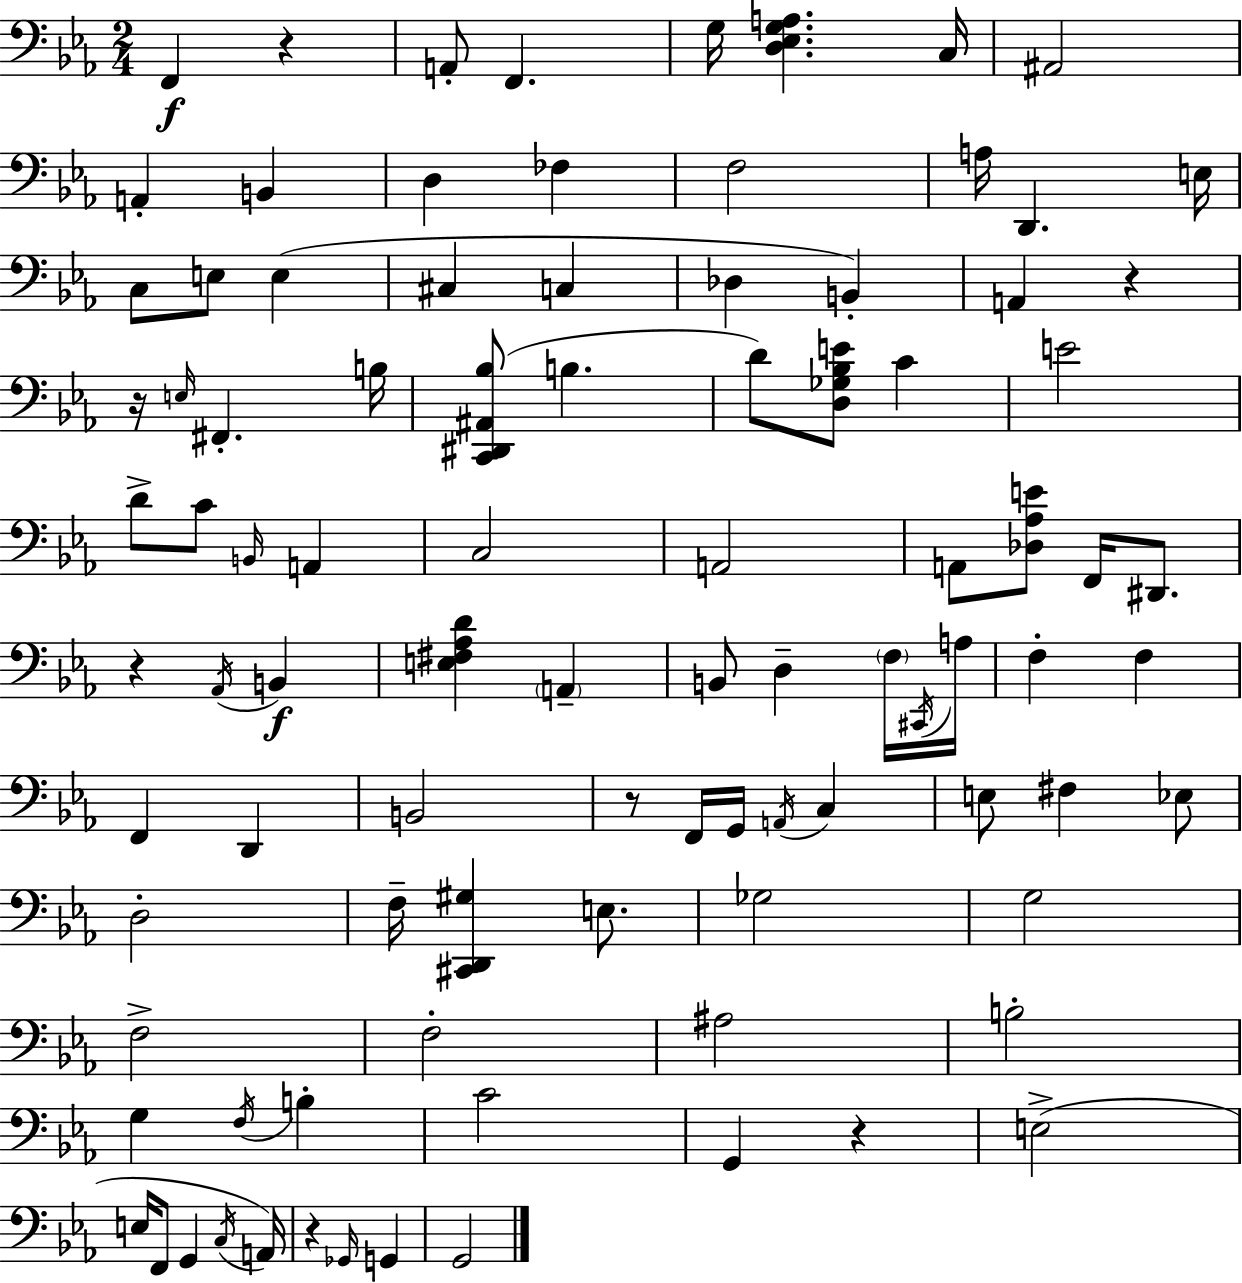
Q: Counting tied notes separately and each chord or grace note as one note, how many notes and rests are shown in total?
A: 94